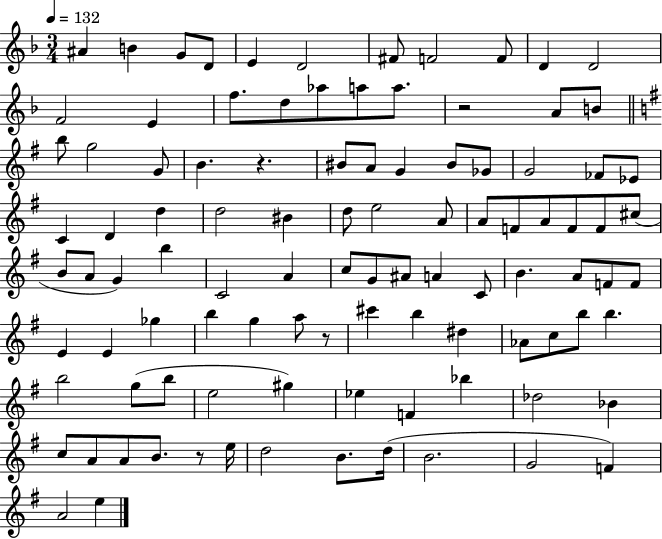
A#4/q B4/q G4/e D4/e E4/q D4/h F#4/e F4/h F4/e D4/q D4/h F4/h E4/q F5/e. D5/e Ab5/e A5/e A5/e. R/h A4/e B4/e B5/e G5/h G4/e B4/q. R/q. B#4/e A4/e G4/q B#4/e Gb4/e G4/h Fb4/e Eb4/e C4/q D4/q D5/q D5/h B#4/q D5/e E5/h A4/e A4/e F4/e A4/e F4/e F4/e C#5/e B4/e A4/e G4/q B5/q C4/h A4/q C5/e G4/e A#4/e A4/q C4/e B4/q. A4/e F4/e F4/e E4/q E4/q Gb5/q B5/q G5/q A5/e R/e C#6/q B5/q D#5/q Ab4/e C5/e B5/e B5/q. B5/h G5/e B5/e E5/h G#5/q Eb5/q F4/q Bb5/q Db5/h Bb4/q C5/e A4/e A4/e B4/e. R/e E5/s D5/h B4/e. D5/s B4/h. G4/h F4/q A4/h E5/q